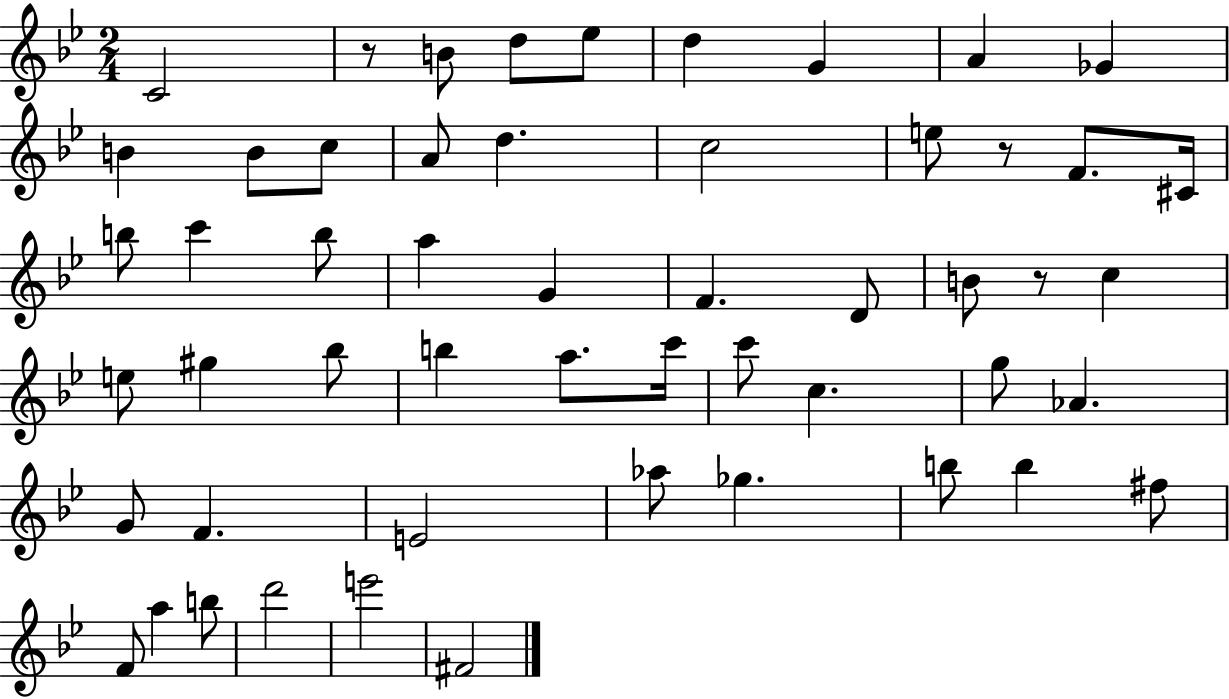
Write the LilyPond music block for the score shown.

{
  \clef treble
  \numericTimeSignature
  \time 2/4
  \key bes \major
  c'2 | r8 b'8 d''8 ees''8 | d''4 g'4 | a'4 ges'4 | \break b'4 b'8 c''8 | a'8 d''4. | c''2 | e''8 r8 f'8. cis'16 | \break b''8 c'''4 b''8 | a''4 g'4 | f'4. d'8 | b'8 r8 c''4 | \break e''8 gis''4 bes''8 | b''4 a''8. c'''16 | c'''8 c''4. | g''8 aes'4. | \break g'8 f'4. | e'2 | aes''8 ges''4. | b''8 b''4 fis''8 | \break f'8 a''4 b''8 | d'''2 | e'''2 | fis'2 | \break \bar "|."
}